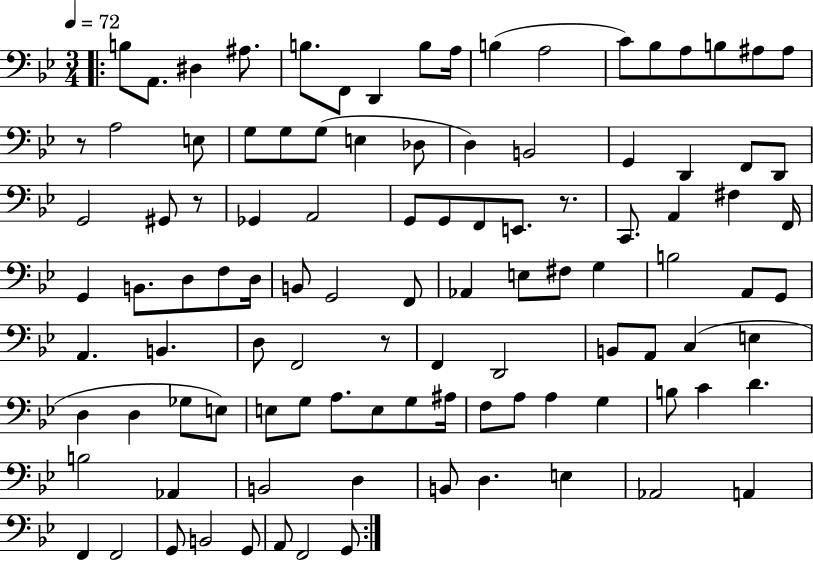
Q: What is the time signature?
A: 3/4